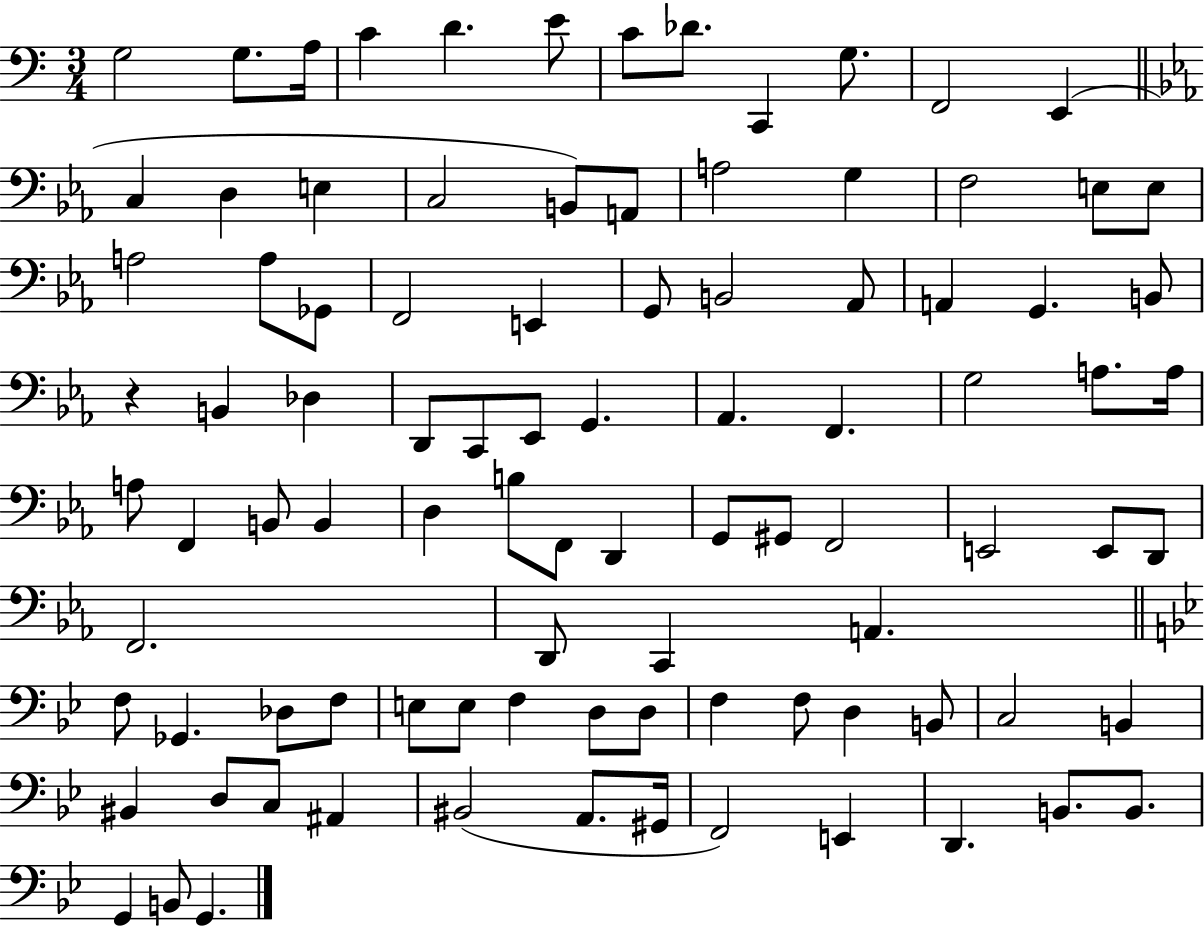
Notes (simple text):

G3/h G3/e. A3/s C4/q D4/q. E4/e C4/e Db4/e. C2/q G3/e. F2/h E2/q C3/q D3/q E3/q C3/h B2/e A2/e A3/h G3/q F3/h E3/e E3/e A3/h A3/e Gb2/e F2/h E2/q G2/e B2/h Ab2/e A2/q G2/q. B2/e R/q B2/q Db3/q D2/e C2/e Eb2/e G2/q. Ab2/q. F2/q. G3/h A3/e. A3/s A3/e F2/q B2/e B2/q D3/q B3/e F2/e D2/q G2/e G#2/e F2/h E2/h E2/e D2/e F2/h. D2/e C2/q A2/q. F3/e Gb2/q. Db3/e F3/e E3/e E3/e F3/q D3/e D3/e F3/q F3/e D3/q B2/e C3/h B2/q B#2/q D3/e C3/e A#2/q B#2/h A2/e. G#2/s F2/h E2/q D2/q. B2/e. B2/e. G2/q B2/e G2/q.